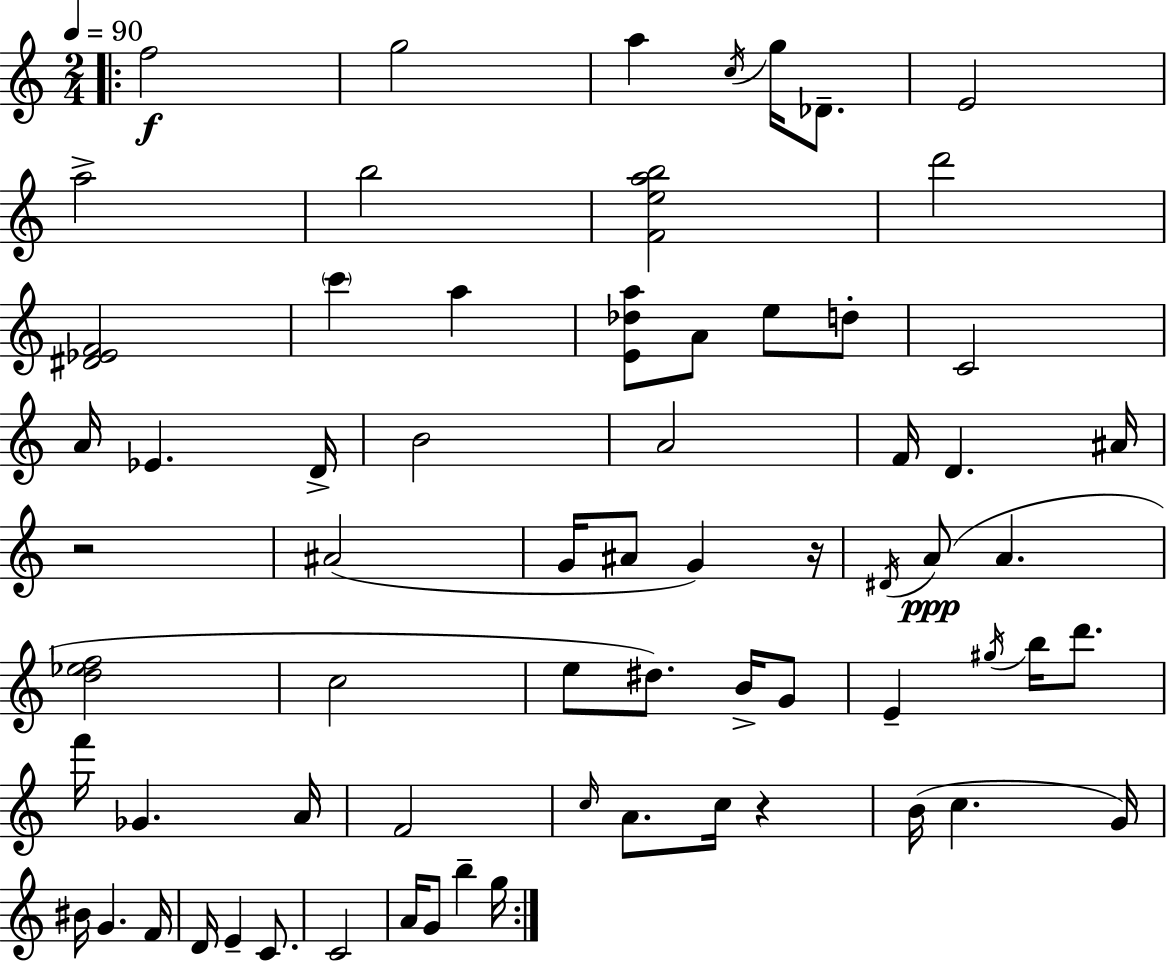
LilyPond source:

{
  \clef treble
  \numericTimeSignature
  \time 2/4
  \key c \major
  \tempo 4 = 90
  \repeat volta 2 { \bar ".|:" f''2\f | g''2 | a''4 \acciaccatura { c''16 } g''16 des'8.-- | e'2 | \break a''2-> | b''2 | <f' e'' a'' b''>2 | d'''2 | \break <dis' ees' f'>2 | \parenthesize c'''4 a''4 | <e' des'' a''>8 a'8 e''8 d''8-. | c'2 | \break a'16 ees'4. d'16-> | b'2 | a'2 | f'16 d'4. ais'16 | \break r2 | ais'2( | g'16 ais'8 g'4) r16 | \acciaccatura { dis'16 } a'8(\ppp a'4. | \break <d'' ees'' f''>2 | c''2 | e''8 dis''8.) b'16-> g'8 | e'4-- \acciaccatura { gis''16 } b''16 d'''8. | \break f'''16 ges'4. a'16 | f'2 | \grace { c''16 } a'8. c''16 r4 | b'16( c''4. g'16) | \break bis'16 g'4. f'16 | d'16 e'4-- c'8. | c'2 | a'16 g'8 b''4-- g''16 | \break }
}